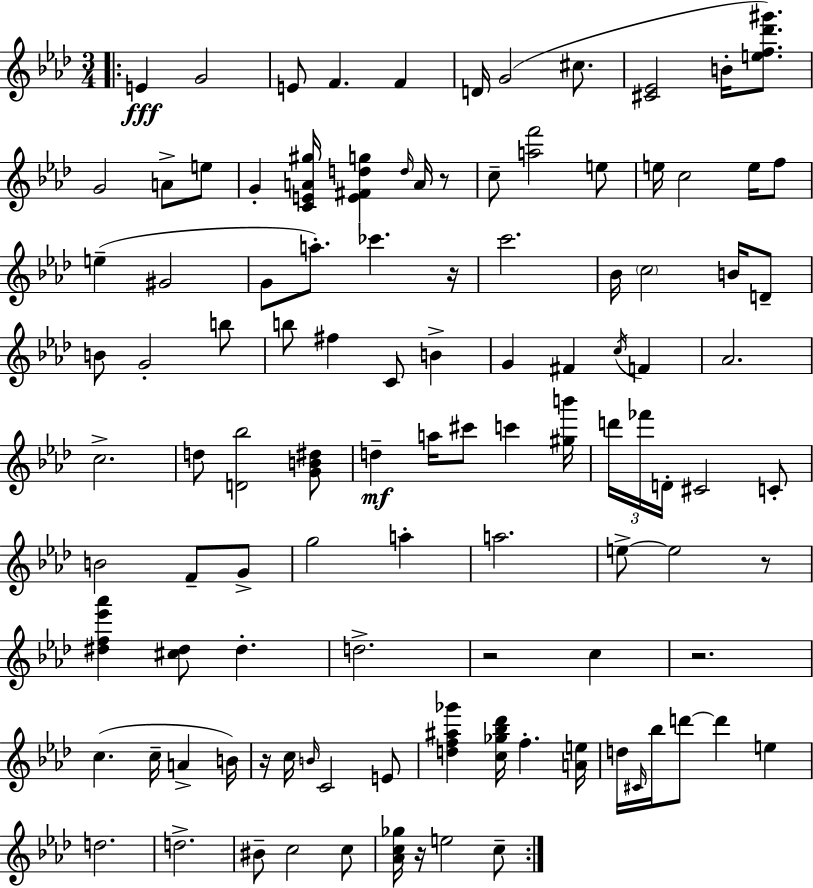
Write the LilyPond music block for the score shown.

{
  \clef treble
  \numericTimeSignature
  \time 3/4
  \key f \minor
  \repeat volta 2 { \bar ".|:" e'4\fff g'2 | e'8 f'4. f'4 | d'16 g'2( cis''8. | <cis' ees'>2 b'16-. <e'' f'' des''' gis'''>8.) | \break g'2 a'8-> e''8 | g'4-. <c' e' a' gis''>16 <e' fis' d'' g''>4 \grace { d''16 } a'16 r8 | c''8-- <a'' f'''>2 e''8 | e''16 c''2 e''16 f''8 | \break e''4--( gis'2 | g'8 a''8.-.) ces'''4. r16 | c'''2. | bes'16 \parenthesize c''2 b'16 d'8-- | \break b'8 g'2-. b''8 | b''8 fis''4 c'8 b'4-> | g'4 fis'4 \acciaccatura { c''16 } f'4 | aes'2. | \break c''2.-> | d''8 <d' bes''>2 <g' b' dis''>8 | d''4--\mf a''16 cis'''8 c'''4 <gis'' b'''>16 | \tuplet 3/2 { d'''16 fes'''16 d'16-. } cis'2 c'8-. | \break b'2 f'8-- g'8-> | g''2 a''4-. | a''2. | e''8->~ e''2 r8 | \break <dis'' f'' ees''' aes'''>4 <cis'' dis''>8 dis''4.-. | d''2.-> | r2 c''4 | r2. | \break c''4.( c''16-- a'4-> b'16) | r16 c''16 \grace { b'16 } c'2 e'8 | <d'' f'' ais'' ges'''>4 <c'' ges'' bes'' des'''>16 f''4.-. <a' e''>16 | d''16 \grace { cis'16 } bes''16 d'''8~ d'''4 e''4 | \break d''2. | d''2.-> | bis'8-- c''2 c''8 | <aes' c'' ges''>16 r16 e''2 c''8-- | \break }
}